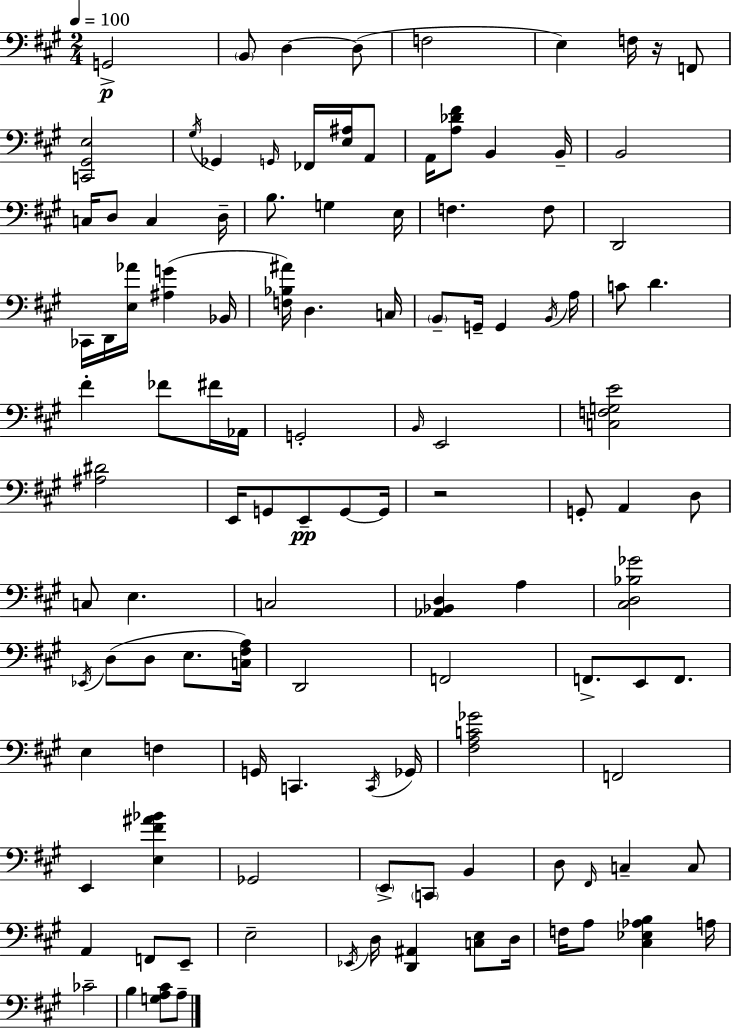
G2/h B2/e D3/q D3/e F3/h E3/q F3/s R/s F2/e [C2,G#2,E3]/h {G#3/s} Gb2/q {G2/s} Fb2/s [E3,A#3]/s A2/e A2/s [A3,Db4,F#4]/e B2/q B2/s B2/h C3/s D3/e C3/q D3/s B3/e. G3/q E3/s F3/q. F3/e D2/h Cb2/s D2/s [E3,Ab4]/s [A#3,G4]/q Bb2/s [F3,Bb3,A#4]/s D3/q. C3/s B2/e G2/s G2/q {B2/s} A3/s C4/e D4/q. F#4/q Fb4/e F#4/s Ab2/s G2/h {B2/s} E2/h [C3,F3,G3,E4]/h [A#3,D#4]/h E2/s G2/e E2/e G2/e G2/s R/h G2/e A2/q D3/e C3/e E3/q. C3/h [Ab2,Bb2,D3]/q A3/q [C#3,D3,Bb3,Gb4]/h {Eb2/s} D3/e D3/e E3/e. [C3,F#3,A3]/s D2/h F2/h F2/e. E2/e F2/e. E3/q F3/q G2/s C2/q. {C2/s} Gb2/s [F#3,A3,C4,Gb4]/h F2/h E2/q [E3,F#4,A#4,Bb4]/q Gb2/h E2/e C2/e B2/q D3/e {F#2/s} C3/q C3/e A2/q F2/e E2/e E3/h {Eb2/s} D3/s [D2,A#2]/q [C3,E3]/e D3/s F3/s A3/e [C#3,Eb3,Ab3,B3]/q A3/s Cb4/h B3/q [G3,A3,C#4]/e A3/e